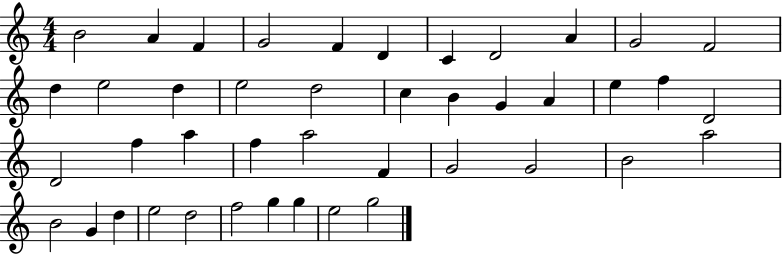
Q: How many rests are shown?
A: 0